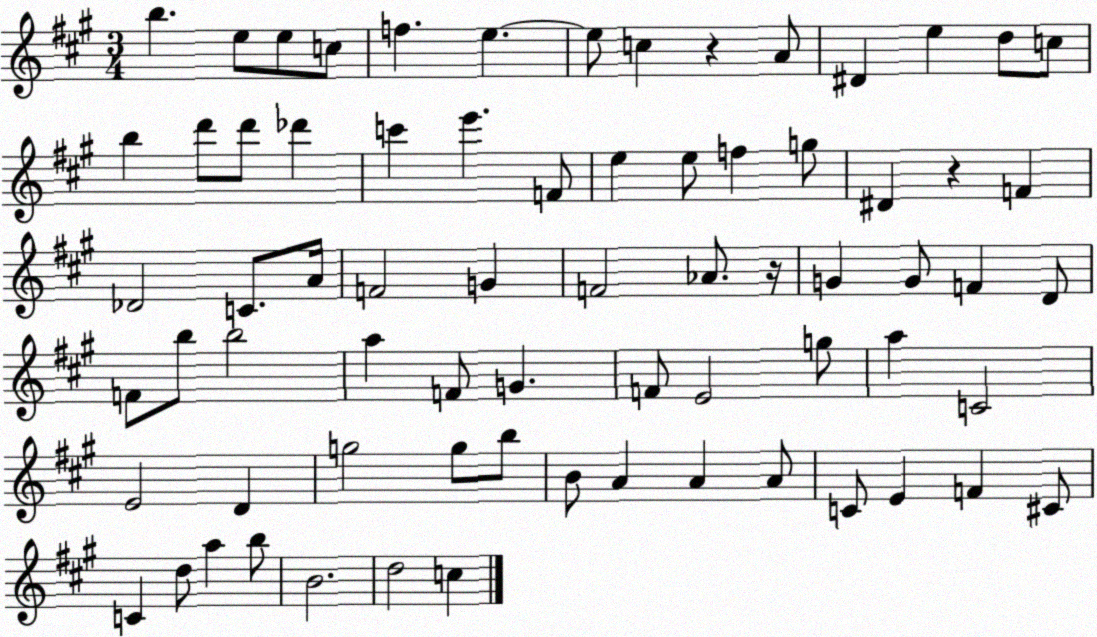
X:1
T:
M:3/4
L:1/8
K:A
b3 e e =c | =f3 e3- | e =c2 z2 A | ^D2 e2 =d =c |
b2 d' d' _d'2 | =c'2 e'3 =F | e2 e =f2 =g | ^D2 z2 =F2 |
_D4 =C3/2 A/2 | =F4 =G2 | =F4 _A3/2 z/2 | =G2 =G =F2 D |
=F b b4 | a2 =F =G3 | =F E4 =g | a2 =C4 |
E4 D2 | =g4 =g b | B A2 A2 A | =C E2 =F2 ^C |
=C2 d a2 b | B6 | d4 =c2 |]